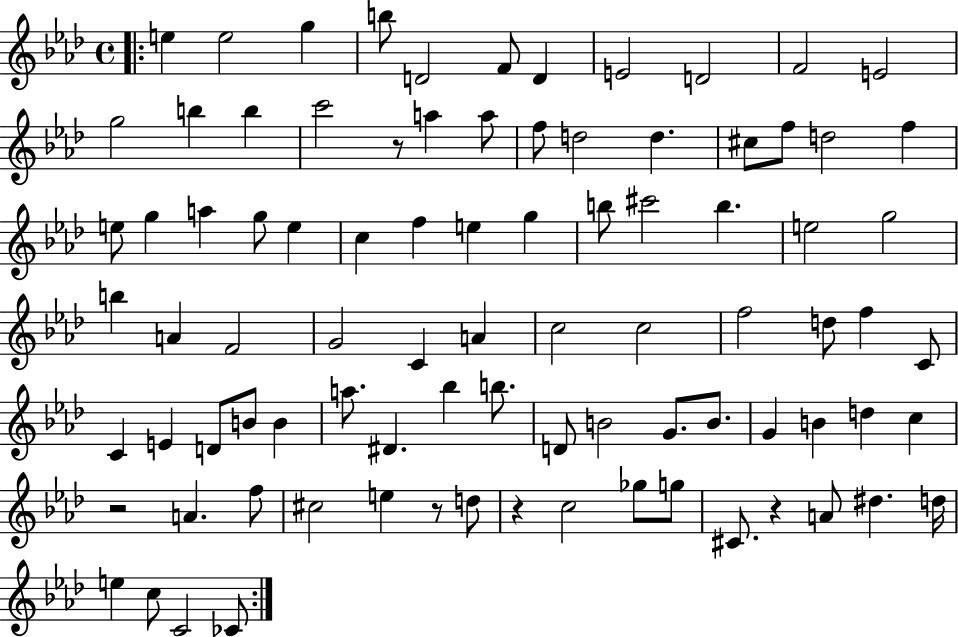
{
  \clef treble
  \time 4/4
  \defaultTimeSignature
  \key aes \major
  \repeat volta 2 { \bar ".|:" e''4 e''2 g''4 | b''8 d'2 f'8 d'4 | e'2 d'2 | f'2 e'2 | \break g''2 b''4 b''4 | c'''2 r8 a''4 a''8 | f''8 d''2 d''4. | cis''8 f''8 d''2 f''4 | \break e''8 g''4 a''4 g''8 e''4 | c''4 f''4 e''4 g''4 | b''8 cis'''2 b''4. | e''2 g''2 | \break b''4 a'4 f'2 | g'2 c'4 a'4 | c''2 c''2 | f''2 d''8 f''4 c'8 | \break c'4 e'4 d'8 b'8 b'4 | a''8. dis'4. bes''4 b''8. | d'8 b'2 g'8. b'8. | g'4 b'4 d''4 c''4 | \break r2 a'4. f''8 | cis''2 e''4 r8 d''8 | r4 c''2 ges''8 g''8 | cis'8. r4 a'8 dis''4. d''16 | \break e''4 c''8 c'2 ces'8 | }
}